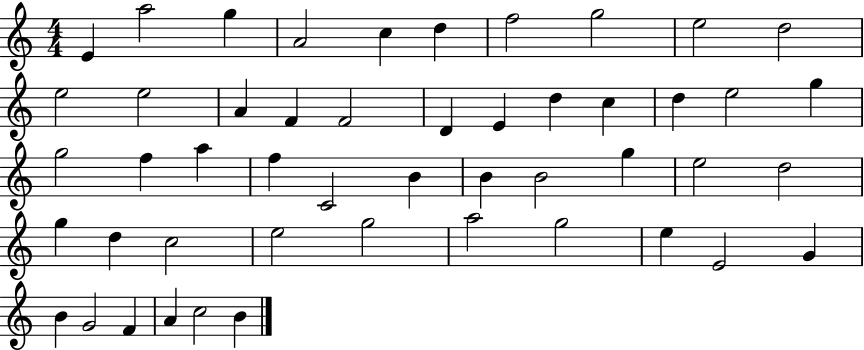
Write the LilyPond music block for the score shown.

{
  \clef treble
  \numericTimeSignature
  \time 4/4
  \key c \major
  e'4 a''2 g''4 | a'2 c''4 d''4 | f''2 g''2 | e''2 d''2 | \break e''2 e''2 | a'4 f'4 f'2 | d'4 e'4 d''4 c''4 | d''4 e''2 g''4 | \break g''2 f''4 a''4 | f''4 c'2 b'4 | b'4 b'2 g''4 | e''2 d''2 | \break g''4 d''4 c''2 | e''2 g''2 | a''2 g''2 | e''4 e'2 g'4 | \break b'4 g'2 f'4 | a'4 c''2 b'4 | \bar "|."
}